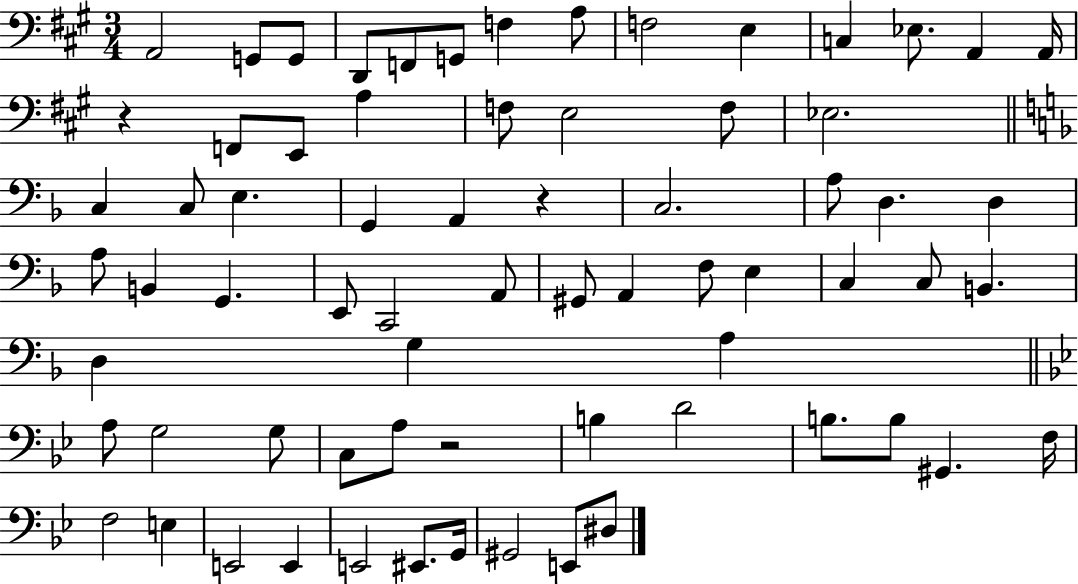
{
  \clef bass
  \numericTimeSignature
  \time 3/4
  \key a \major
  a,2 g,8 g,8 | d,8 f,8 g,8 f4 a8 | f2 e4 | c4 ees8. a,4 a,16 | \break r4 f,8 e,8 a4 | f8 e2 f8 | ees2. | \bar "||" \break \key d \minor c4 c8 e4. | g,4 a,4 r4 | c2. | a8 d4. d4 | \break a8 b,4 g,4. | e,8 c,2 a,8 | gis,8 a,4 f8 e4 | c4 c8 b,4. | \break d4 g4 a4 | \bar "||" \break \key bes \major a8 g2 g8 | c8 a8 r2 | b4 d'2 | b8. b8 gis,4. f16 | \break f2 e4 | e,2 e,4 | e,2 eis,8. g,16 | gis,2 e,8 dis8 | \break \bar "|."
}